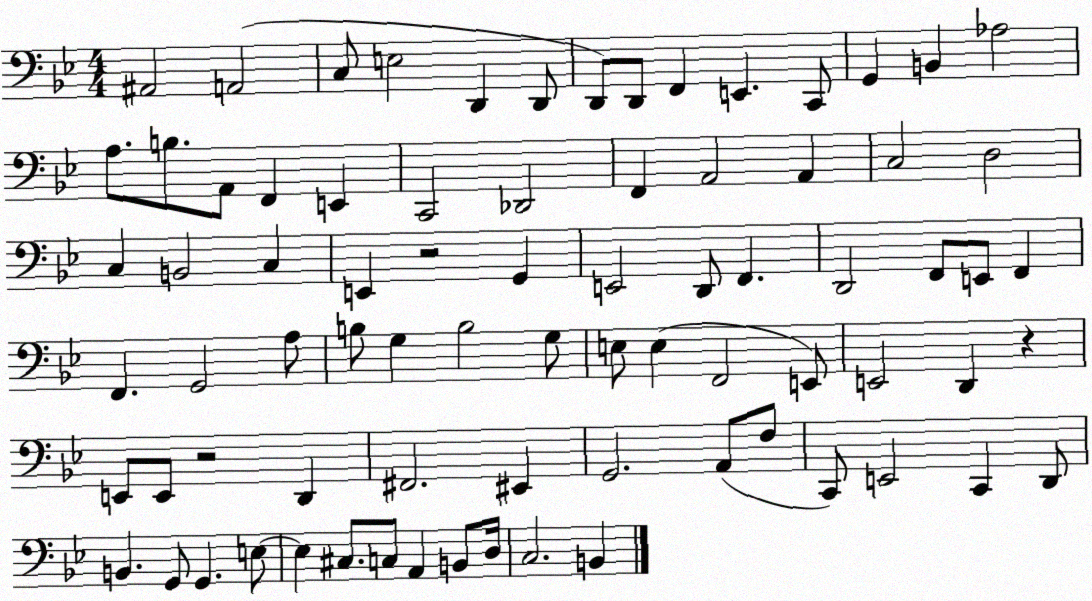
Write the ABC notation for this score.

X:1
T:
M:4/4
L:1/8
K:Bb clef=bass
^A,,4 (=A,,4 | C, =E,4 D,,2 D,, | D,,) D,, F,,2 =E,,3 C,, | G,,2 =B,,2 _A,4 |
A,3/2 =B,3/2 A,, F,,2 =E,,2 | C,,4 _D,,4 | F,,2 A,,4 A,,2 | C,4 D,4 |
C,2 =B,,4 C,2 | =E,,2 z4 G,,2 | =E,,4 D,, F,,3 | D,,4 F,, =E,, F,,2 |
F,,3 G,,4 A, | =B, G,2 =B,4 G, | =E, (=E,2 F,,4 =E,,) | =E,,4 D,,2 z2 |
=E,, =E,, z4 D,,2 | ^F,,6 ^E,,2 | G,,6 (A,, F, | C,,) =E,,4 C,,2 D,, |
=B,,3 G,, G,,3 =E,- | =E,2 ^C,3/2 =C, A,,2 =B,, D,/2 | C,6 =B,,2 |]